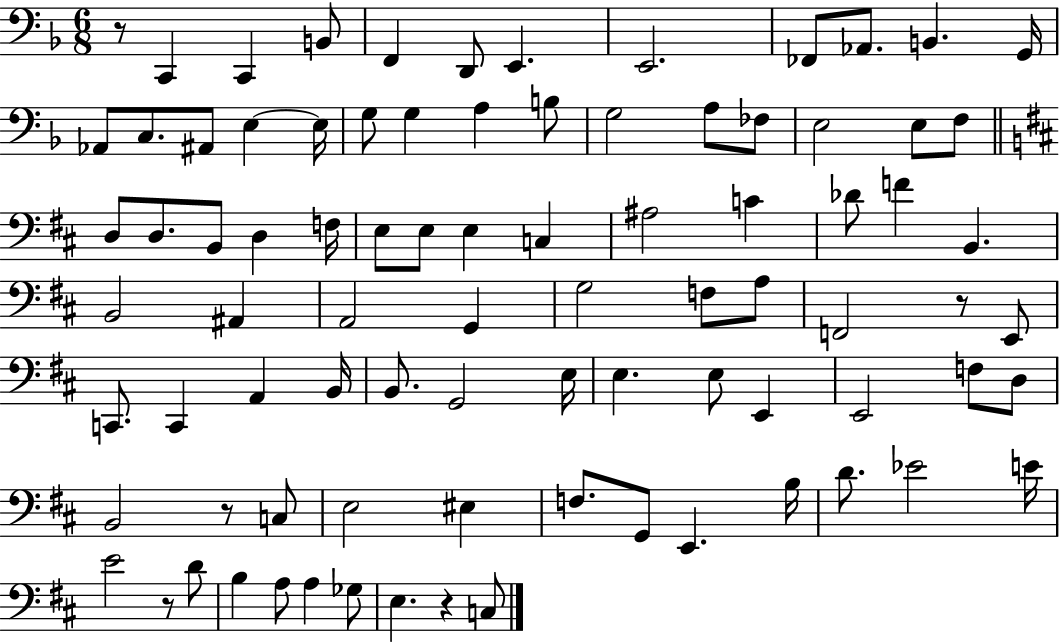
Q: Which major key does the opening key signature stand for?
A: F major